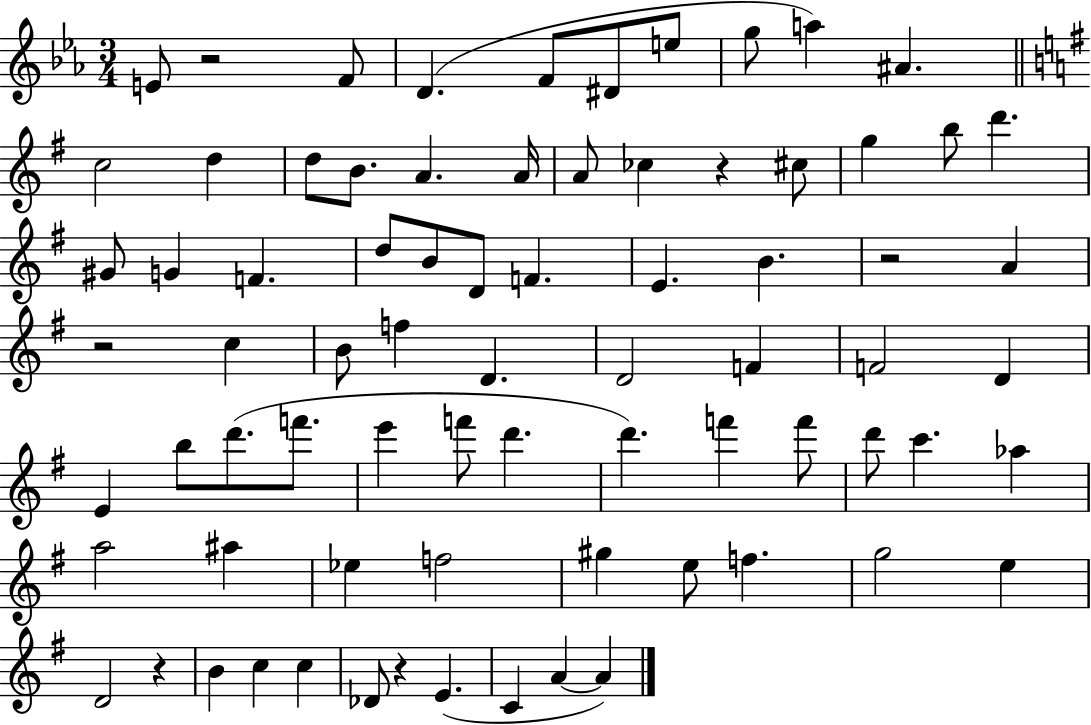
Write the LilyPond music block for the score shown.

{
  \clef treble
  \numericTimeSignature
  \time 3/4
  \key ees \major
  e'8 r2 f'8 | d'4.( f'8 dis'8 e''8 | g''8 a''4) ais'4. | \bar "||" \break \key e \minor c''2 d''4 | d''8 b'8. a'4. a'16 | a'8 ces''4 r4 cis''8 | g''4 b''8 d'''4. | \break gis'8 g'4 f'4. | d''8 b'8 d'8 f'4. | e'4. b'4. | r2 a'4 | \break r2 c''4 | b'8 f''4 d'4. | d'2 f'4 | f'2 d'4 | \break e'4 b''8 d'''8.( f'''8. | e'''4 f'''8 d'''4. | d'''4.) f'''4 f'''8 | d'''8 c'''4. aes''4 | \break a''2 ais''4 | ees''4 f''2 | gis''4 e''8 f''4. | g''2 e''4 | \break d'2 r4 | b'4 c''4 c''4 | des'8 r4 e'4.( | c'4 a'4~ a'4) | \break \bar "|."
}